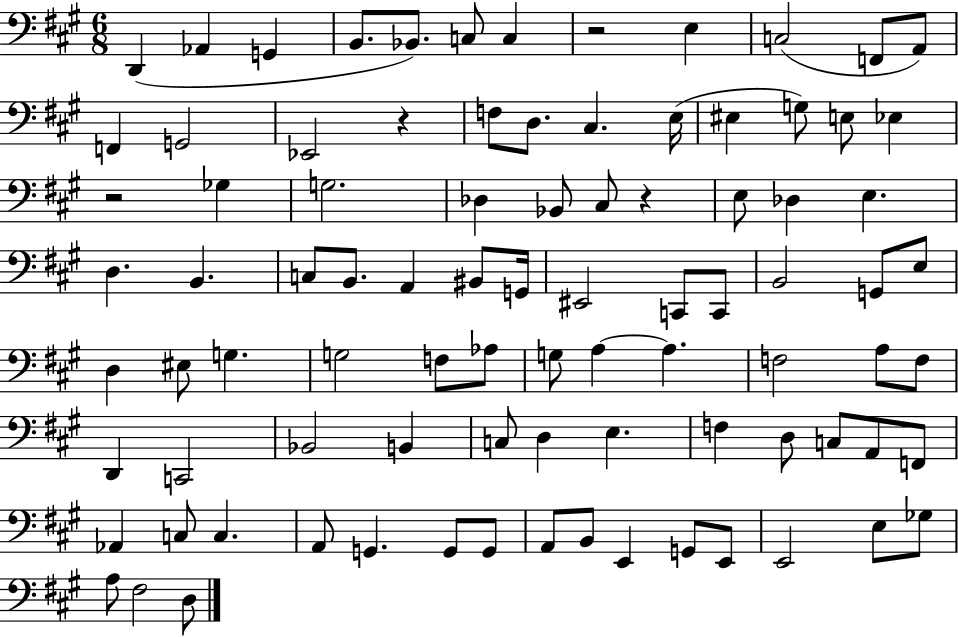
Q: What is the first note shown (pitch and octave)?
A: D2